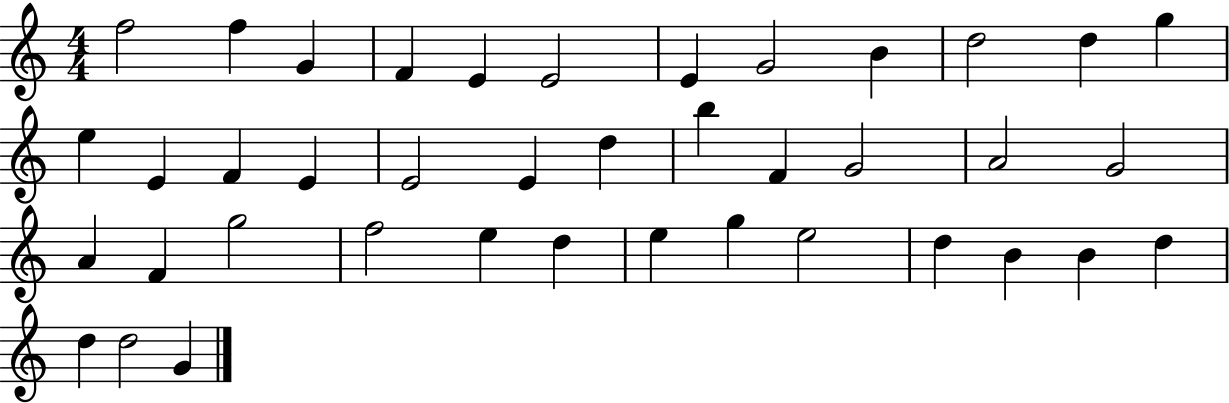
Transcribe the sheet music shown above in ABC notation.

X:1
T:
M:4/4
L:1/8
K:C
f4 f2 G2 | F2 E2 E4 | E2 G4 B2 | d4 d2 g2 |
e2 E2 F2 E2 | E4 E2 d2 | b2 F2 G4 | A4 G4 |
A2 F2 g4 | f4 e2 d2 | e2 g2 e4 | d2 B2 B2 d2 |
d2 d4 G2 |]